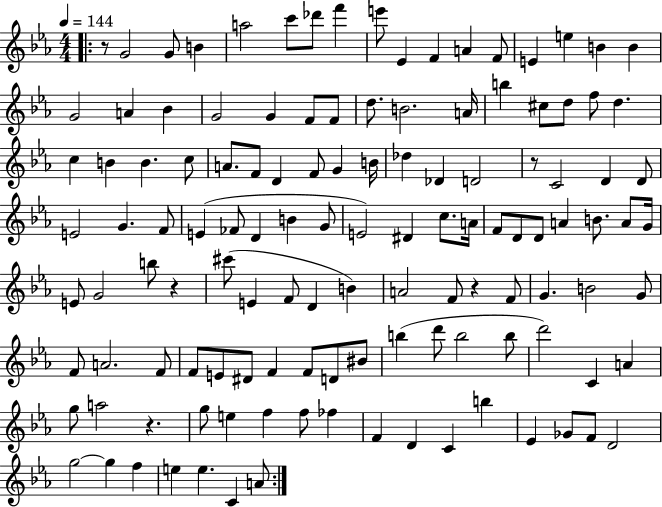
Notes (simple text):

R/e G4/h G4/e B4/q A5/h C6/e Db6/e F6/q E6/e Eb4/q F4/q A4/q F4/e E4/q E5/q B4/q B4/q G4/h A4/q Bb4/q G4/h G4/q F4/e F4/e D5/e. B4/h. A4/s B5/q C#5/e D5/e F5/e D5/q. C5/q B4/q B4/q. C5/e A4/e. F4/e D4/q F4/e G4/q B4/s Db5/q Db4/q D4/h R/e C4/h D4/q D4/e E4/h G4/q. F4/e E4/q Fb4/e D4/q B4/q G4/e E4/h D#4/q C5/e. A4/s F4/e D4/e D4/e A4/q B4/e. A4/e G4/s E4/e G4/h B5/e R/q C#6/e E4/q F4/e D4/q B4/q A4/h F4/e R/q F4/e G4/q. B4/h G4/e F4/e A4/h. F4/e F4/e E4/e D#4/e F4/q F4/e D4/e B#4/e B5/q D6/e B5/h B5/e D6/h C4/q A4/q G5/e A5/h R/q. G5/e E5/q F5/q F5/e Fb5/q F4/q D4/q C4/q B5/q Eb4/q Gb4/e F4/e D4/h G5/h G5/q F5/q E5/q E5/q. C4/q A4/e